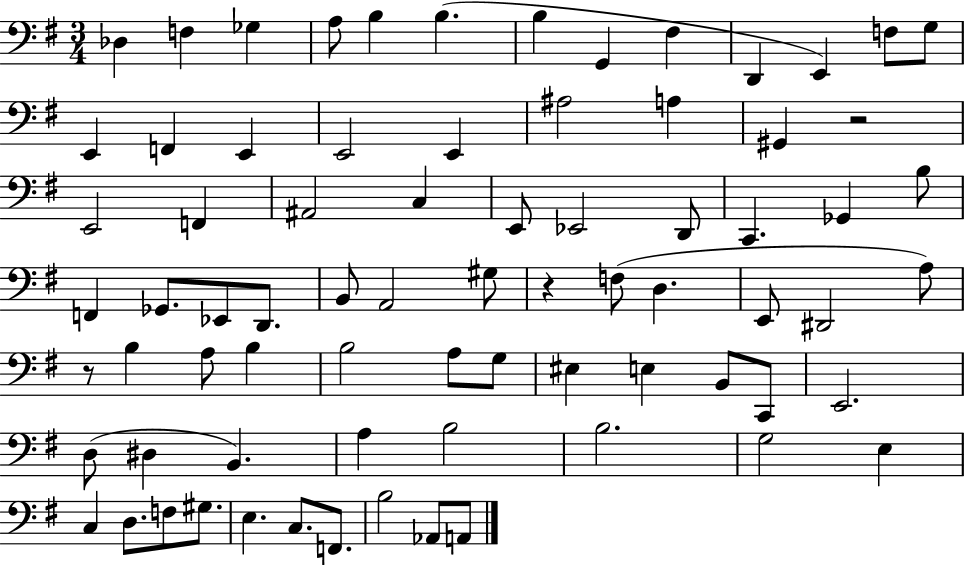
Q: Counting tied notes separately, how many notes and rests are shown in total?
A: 75